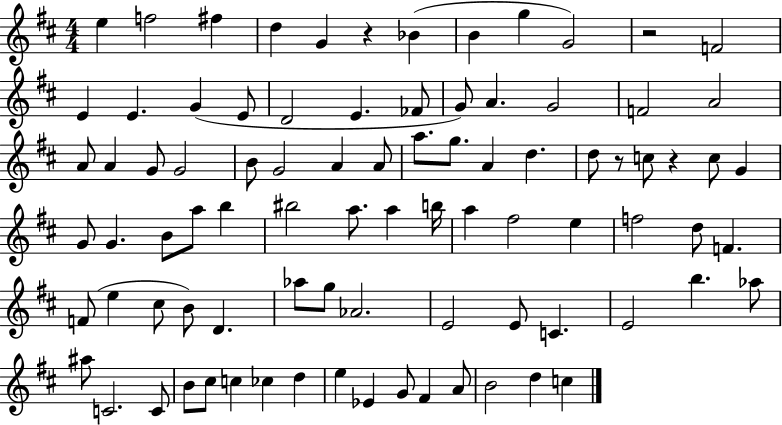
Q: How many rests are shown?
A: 4